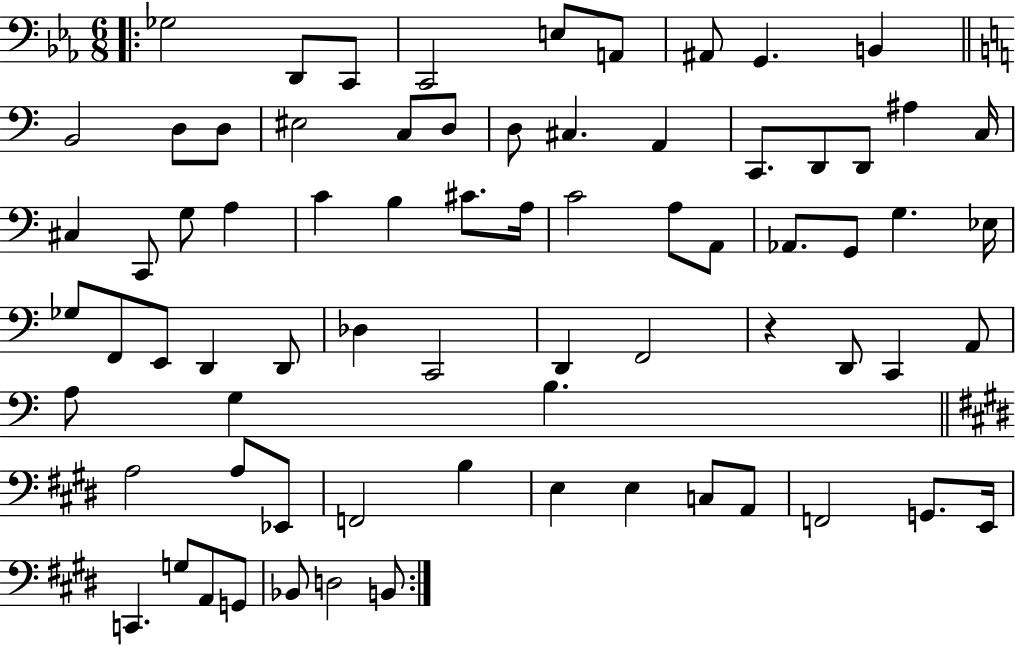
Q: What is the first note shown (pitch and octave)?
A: Gb3